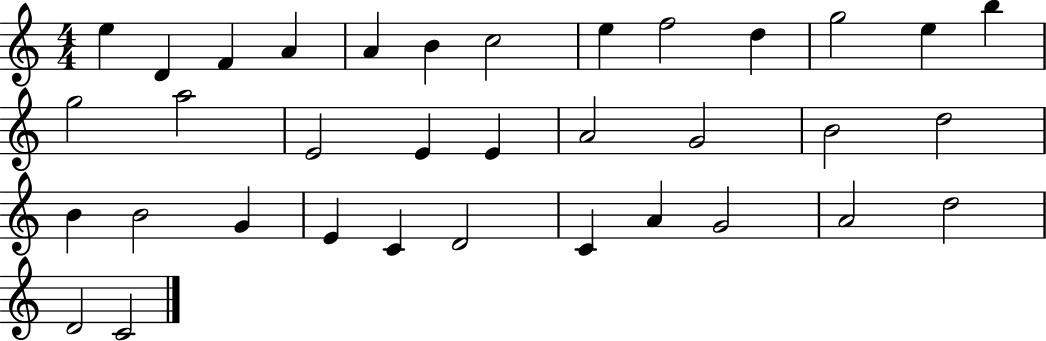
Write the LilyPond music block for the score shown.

{
  \clef treble
  \numericTimeSignature
  \time 4/4
  \key c \major
  e''4 d'4 f'4 a'4 | a'4 b'4 c''2 | e''4 f''2 d''4 | g''2 e''4 b''4 | \break g''2 a''2 | e'2 e'4 e'4 | a'2 g'2 | b'2 d''2 | \break b'4 b'2 g'4 | e'4 c'4 d'2 | c'4 a'4 g'2 | a'2 d''2 | \break d'2 c'2 | \bar "|."
}